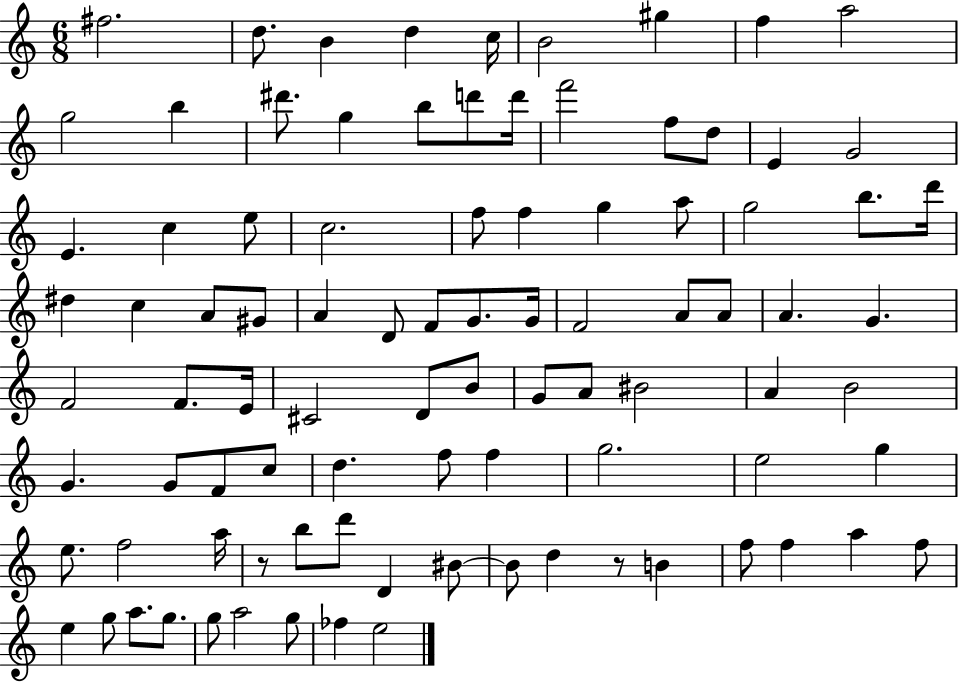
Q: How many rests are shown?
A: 2